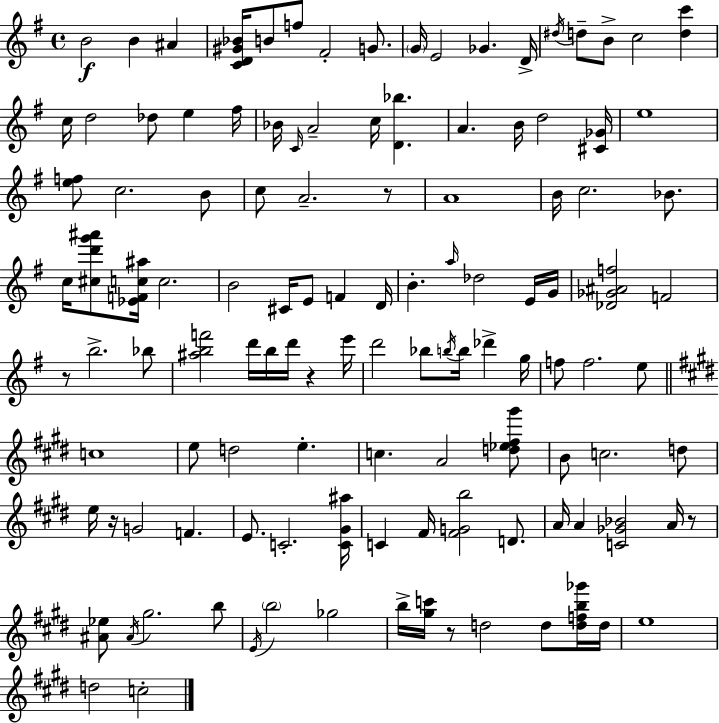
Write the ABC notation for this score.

X:1
T:
M:C
L:1/8
K:G
!f!B4 B2 ^A2 | [CD^G_B]/2 =B =f .^F4 =G3/2 | G/2 E4 _G3 !accent!D/2 | {/^d/2} !tenuto!=d !accent!B c4 [=dc']2 |
c/2 d4 _d e2 f/2 | _B/2 {C/2} !tenuto!A4 c/2 [D_b]3 | A3 B/2 d4 [^C_G]/2 | e8 |
[e=f] c6 B | c !tenuto!A6 z | A8 | B/2 c6 _B3/2 |
c/2 [^cd'g'^a'] [_E=F=c^a]/2 =c6 | B4 ^C/2 E =F2 D/2 | .B3 {a/2} _d4 E/2 G/2 | [_D_G^A=f]4 =F4 |
z !accent!b6 _b | [^ab=f']4 d'/2 b/2 d'/2 z2 e'/2 | d'4 _b {/=b/2} =b/2 !accent!_d'2 g/2 | =f =f6 e ||
K:E
=c8 | e =d4 .e3 | =c3 A4 [=d_efg'] | B =c6 =d |
e/2 z/2 =G4 =F3 | E3/2 .=C6 [=CG^a]/2 | =C2 F/2 [F=Gb]4 =D3/2 | A/2 A2 [=C_G_B]4 A/2 z |
[^A_e] {/^A/2} g6 b | {/E/2} b4 _g4 | !accent!b/2 [g=c']/2 z =d4 =d [=d=fb_g']/2 =d/2 | e8 |
=d4 .=c4 |]